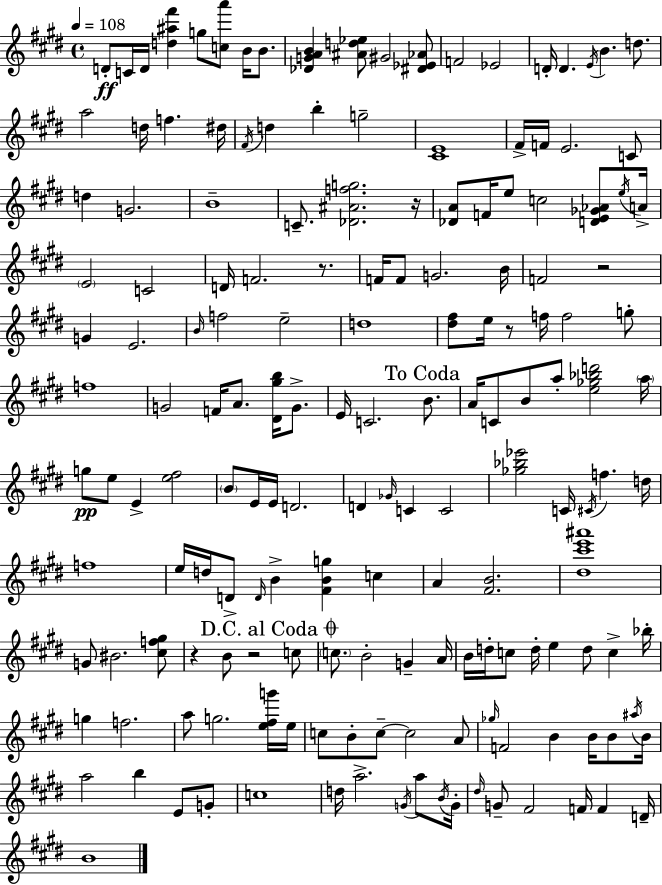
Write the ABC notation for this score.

X:1
T:
M:C
L:1/8
Q:1/4=108
K:E
!ff!.=D =C/2 =D/2 [=d^af']2 =g [=c=a'] B/2 B3/2 | [_D=GAB]2 [^A=d_e] ^G4 [^D_E_A] | =F4 _E4 | .=D/2 =D3 {/E/2} B3 =d3/2 |
a4 =d/2 =f3 ^d/2 | {/F/2} =d2 .b2 !tenuto!=g4 | [CE]8 | !accent!F/2 =F/2 E6 =C |
=d2 =G6 | !tenuto!B8 | !tenuto!=C3/2 [_D^A=f=g]6 z/2 | [_DA] =F/2 e =c4 [=DE_G_A] {/e/2} !accent!=A/2 |
E4 =C4 | =D/2 =F6 z3/2 | =F/2 =F =G6 B/2 | =F4 z4 |
=G2 E6 | {B/2} =f4 !tenuto!e4 | =d8 | [df] e/2 z =f/2 =f4 .=g |
=f8 | =G4 =F/2 A3/2 [D^gb]/2 !accent!=G3/2 | E/2 =C6 B3/2 "^To Coda"| A/2 =C B .a [e_g_b=d']4 a/2 |
!pp!=g e !accent!E2 [ef]4 | B E/2 E/2 =D6 | =D2 {_G/2} =C2 =C4 | [_g_b_e']4 =C/2 {/^C/2} =f3 =d/2 |
=f8 | e/2 =d/2 !accent!=D {=D/2} !accent!B2 [FB=g]2 =c2 | A2 [FB]6 | [dc'e'^a']8 |
=G ^B6 [c=f^g] | z2 B z4 =c "^D.C. al Coda"| !coda!=c3/2 .B4 !tenuto!=G2 A/2 | B/2 .=d/2 =c .=d/2 e2 =d !accent!=c2 ._b/2 |
=g2 =f6 | a =g6 [ef=g']/2 e/2 | =c .B !tenuto!=c- =c4 A | {_g/2} =F4 B2 B/2 B {/^a/2} B/2 |
a4 b2 E .=G | =c8 | =d/2 !accent!a6 {/=G/2} a {/B/2} .=G/2 | {d/2} !tenuto!=G F4 =F/2 =F2 !tenuto!=D/2 |
B8 |]